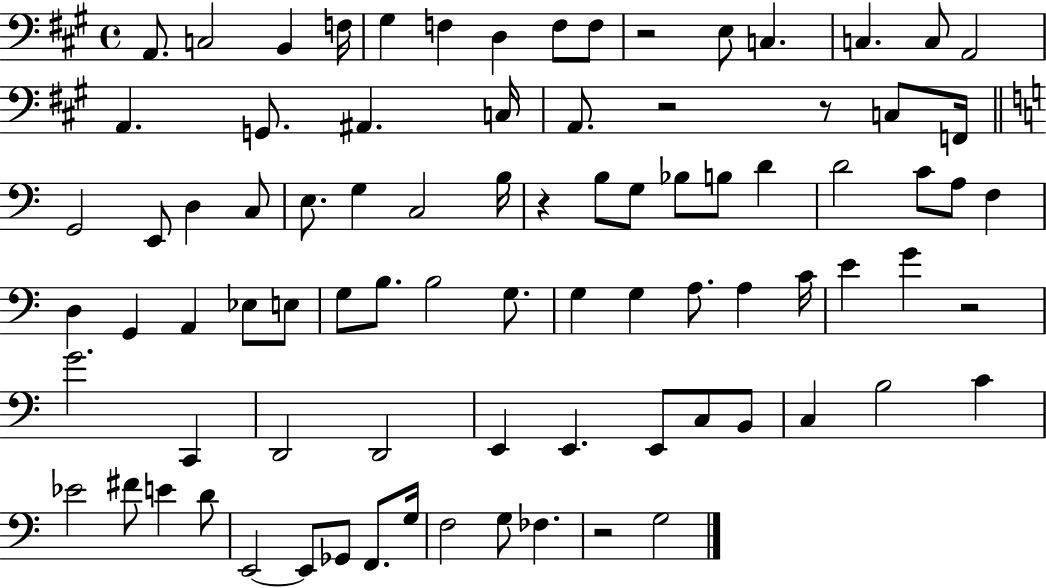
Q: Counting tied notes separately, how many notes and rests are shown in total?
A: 85